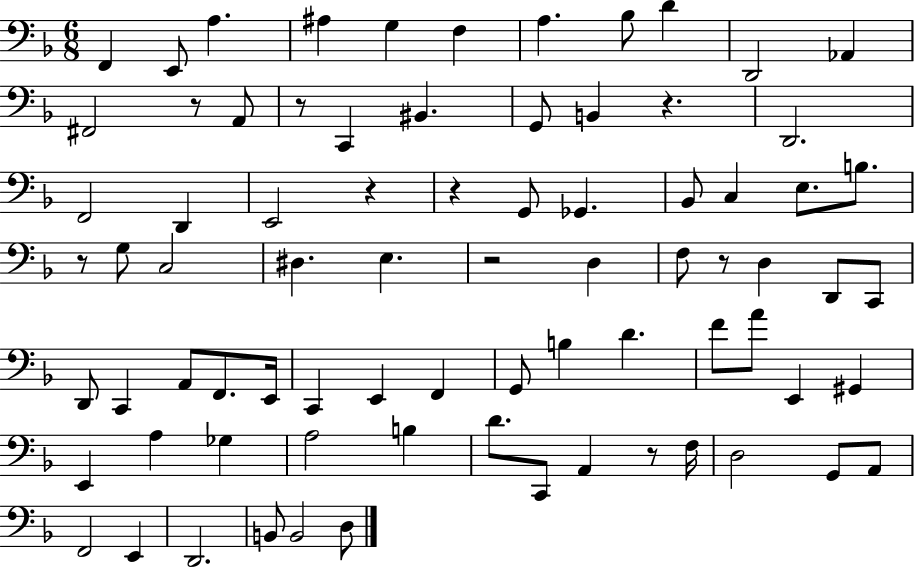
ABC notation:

X:1
T:
M:6/8
L:1/8
K:F clef=bass
F,,2 E,, A,3 | ^A,2 G,2 F,2 | A,3 B, D2 | D,,4 _A,,2 |
^F,,4 z A,, | z C,,2 ^B,,3 | G,, =B,,2 z3 | D,,6 |
F,,4 D,,2 | E,,4 z2 | z2 G,, _G,,3 | B,, C,2 E,3/2 =B,3/2 |
z G, C,4 | ^D,3 E,3 | z4 D,2 | F, z D,2 D,, C,, |
D,, C,,2 A,, F,,3/2 E,,/2 | C,,2 E,,2 F,,2 | G,, =B,2 D3 | F A E,,2 ^G,,2 |
E,,2 A,2 _G,2 | A,4 =B,2 | D3/2 C,, A,,2 z F,/2 | D,4 G,, A,, |
F,,4 E,,2 | D,,6 | =B,, =B,,4 D, |]